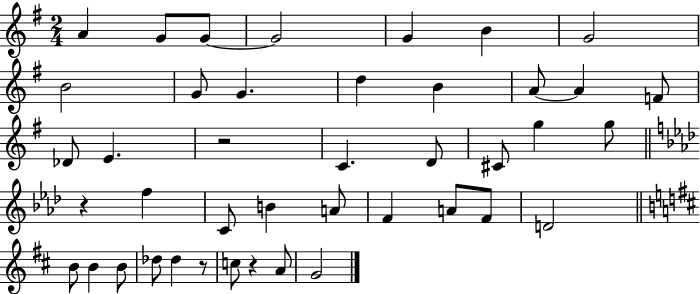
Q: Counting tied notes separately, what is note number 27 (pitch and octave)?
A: F4